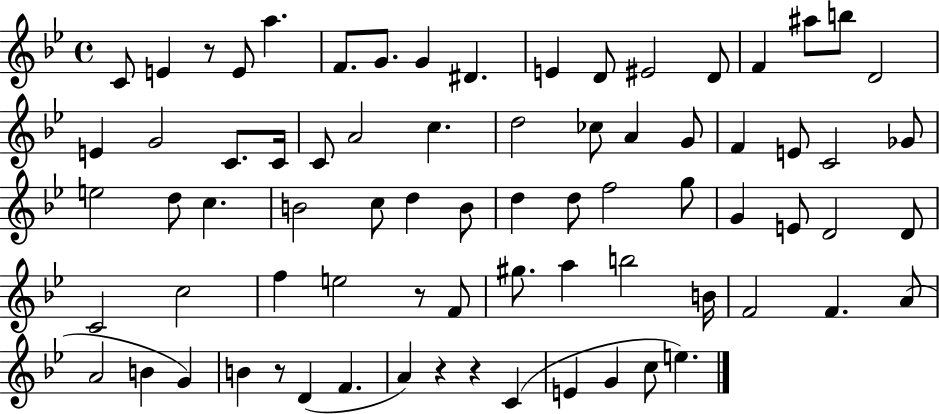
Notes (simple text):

C4/e E4/q R/e E4/e A5/q. F4/e. G4/e. G4/q D#4/q. E4/q D4/e E#4/h D4/e F4/q A#5/e B5/e D4/h E4/q G4/h C4/e. C4/s C4/e A4/h C5/q. D5/h Cb5/e A4/q G4/e F4/q E4/e C4/h Gb4/e E5/h D5/e C5/q. B4/h C5/e D5/q B4/e D5/q D5/e F5/h G5/e G4/q E4/e D4/h D4/e C4/h C5/h F5/q E5/h R/e F4/e G#5/e. A5/q B5/h B4/s F4/h F4/q. A4/e A4/h B4/q G4/q B4/q R/e D4/q F4/q. A4/q R/q R/q C4/q E4/q G4/q C5/e E5/q.